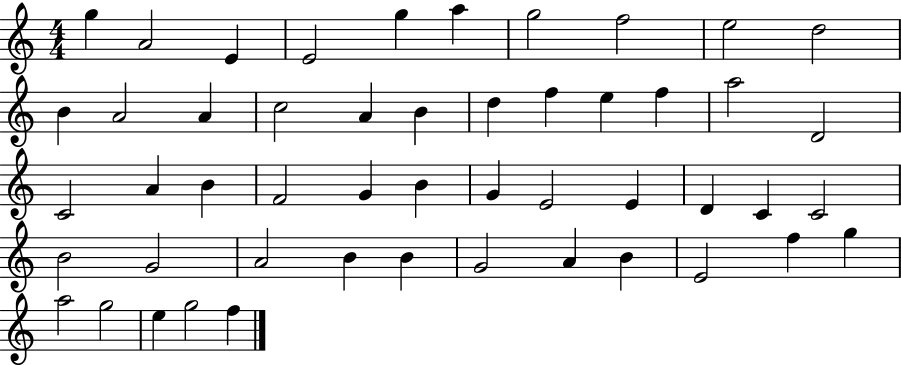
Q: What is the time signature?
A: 4/4